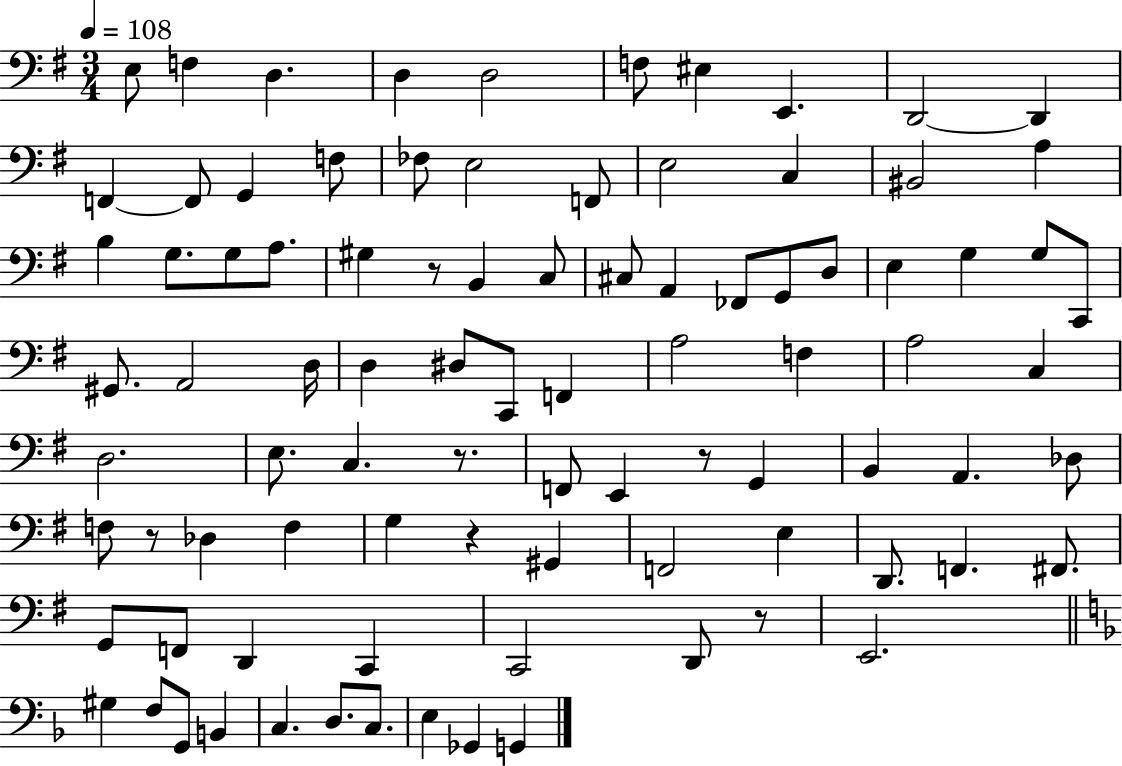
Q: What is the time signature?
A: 3/4